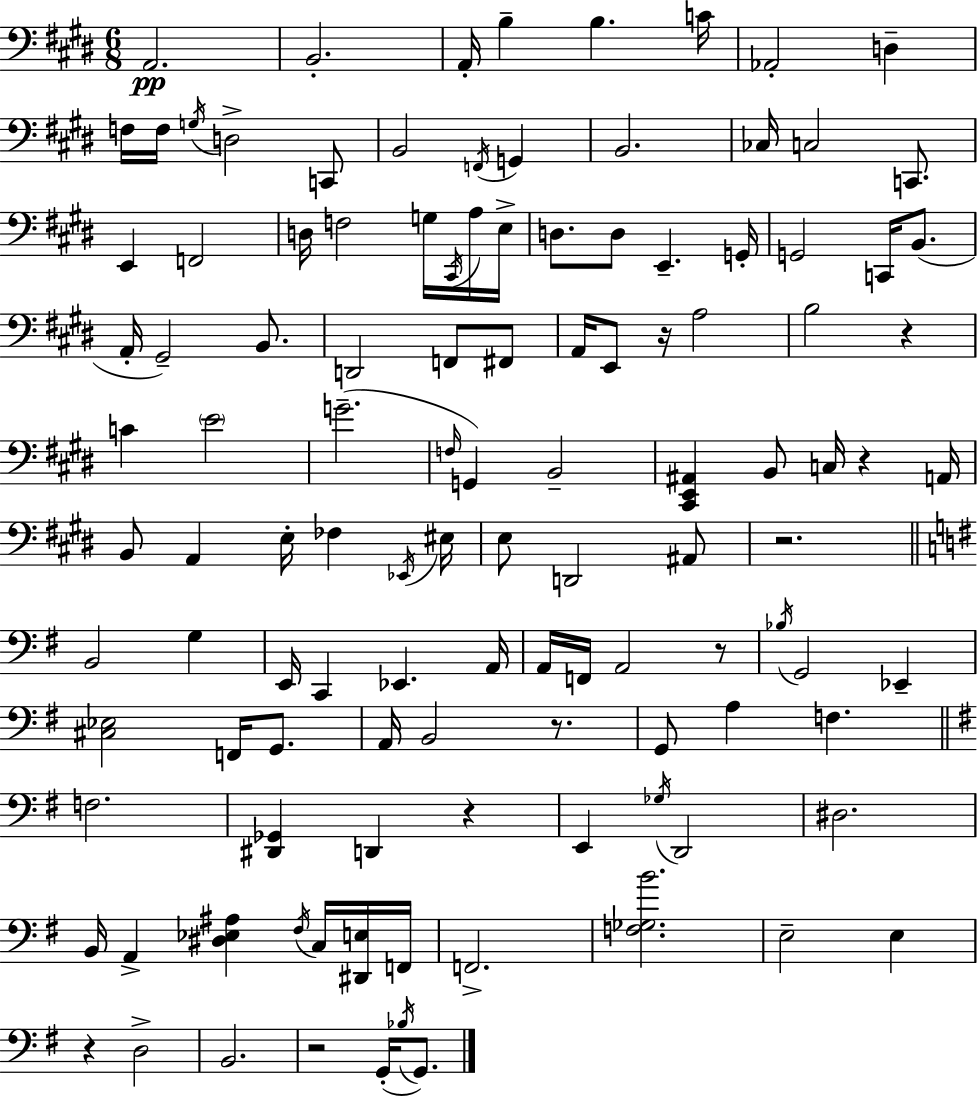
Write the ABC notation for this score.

X:1
T:
M:6/8
L:1/8
K:E clef=bass
!pp!A,,6 | .B,,6 | .A,,/2 !tenuto!B,2 B,3 =C/2 | ._A,,4 !tenuto!=D,2 |
=F,/2 =F,/2 {/=G,/2} !accent!=D,4 =C,, | B,,4 {/=F,,/2} =G,,2 | B,,6 | _C,/2 =C,4 =C,,3/2 |
E,,2 =F,,4 | =D,/2 =F,4 =G,/2 {/C,,/2} A,/2 !accent!E,/2 | =D,3/2 =D, !tenuto!E,,3 .=G,,/2 | =G,,4 =C,,/2 (B,,3/2 |
.A,,/2 !tenuto!G,,4) B,,3/2 | =D,,4 =F,, ^F,, | A,,/2 E,, z/2 A,4 | B,4 z2 |
=C2 E4 | (!tenuto!=G6 | {=F,/2} =G,,2) !tenuto!B,,4 | [C,,E,,^A,,]2 B,, =C,/2 z2 =A,,/2 |
B,, A,,2 .E,/2 _F,2 {/_E,,/2} ^E,/2 | E, =D,,4 ^A,, | z6 ||
K:Em clef=bass
B,,4 G,2 | E,,/2 C,,2 _E,,3 A,,/2 | A,,/2 =F,,/2 A,,4 z | {/_B,/2} G,,4 !tenuto!_E,,2 |
[^C,_E,]4 =F,,/2 G,,3/2 | A,,/2 B,,4 z3/2 | G,, A,2 =F,3 ||
K:G clef=bass
=F,6 | [^D,,_G,,]2 =D,,2 z2 | E,,2 {/_G,/2} D,,4 | ^D,6 |
B,,/2 !accent!A,,2 [^D,_E,^A,]2 {/F,/2} C,/2 [^D,,=E,]/2 =F,,/2 | !accent!=F,,6 | [=F,_G,B]6 | !tenuto!E,4 E,2 |
z2 !accent!D,4 | B,,6 | z4 (.G,,/2 {/_B,/2} G,,3/2) |]